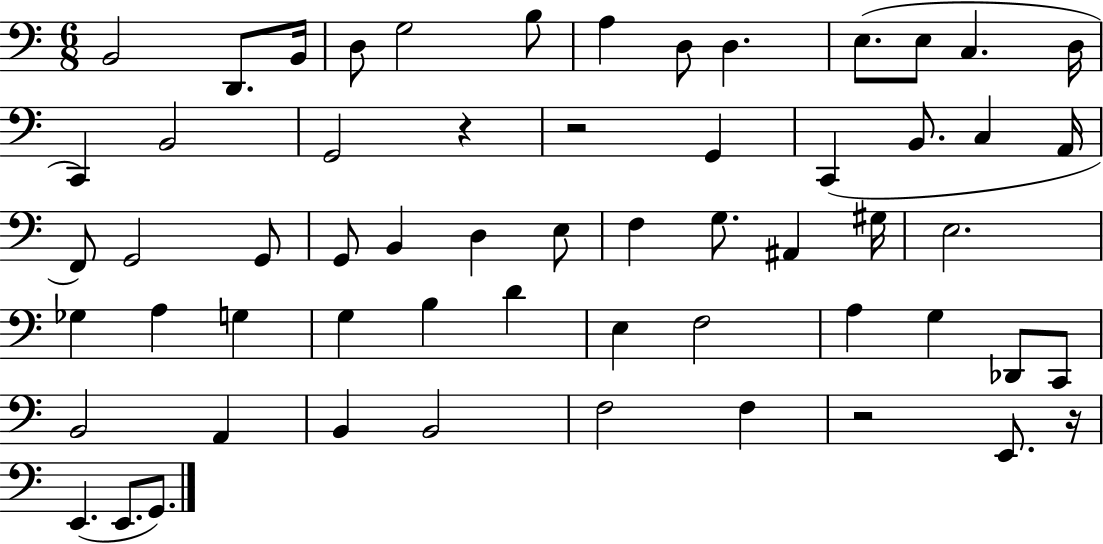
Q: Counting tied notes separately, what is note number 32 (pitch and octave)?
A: G#3